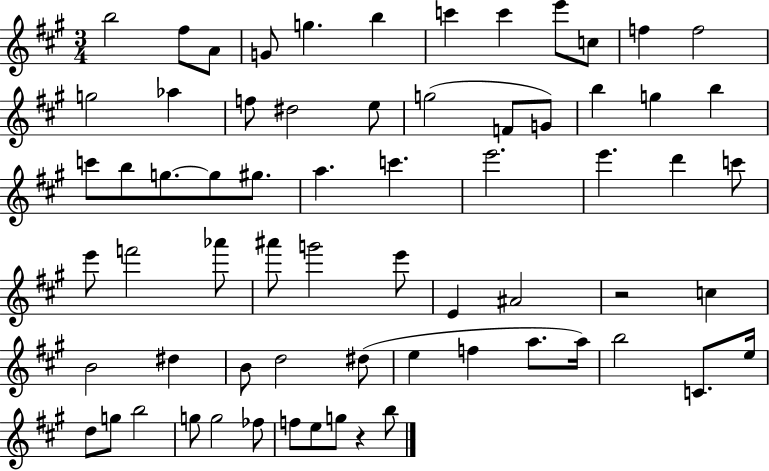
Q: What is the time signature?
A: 3/4